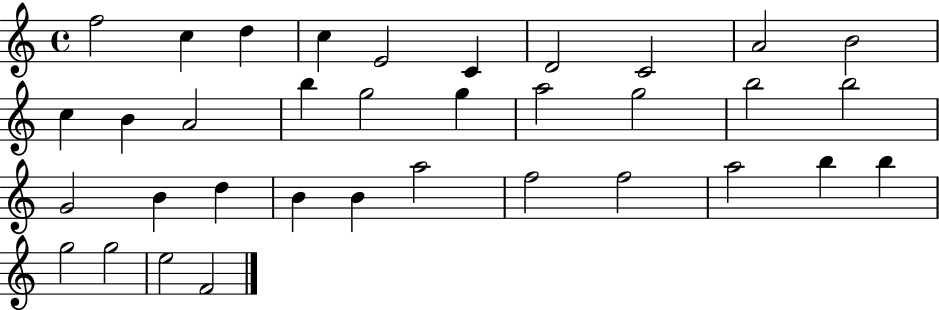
{
  \clef treble
  \time 4/4
  \defaultTimeSignature
  \key c \major
  f''2 c''4 d''4 | c''4 e'2 c'4 | d'2 c'2 | a'2 b'2 | \break c''4 b'4 a'2 | b''4 g''2 g''4 | a''2 g''2 | b''2 b''2 | \break g'2 b'4 d''4 | b'4 b'4 a''2 | f''2 f''2 | a''2 b''4 b''4 | \break g''2 g''2 | e''2 f'2 | \bar "|."
}